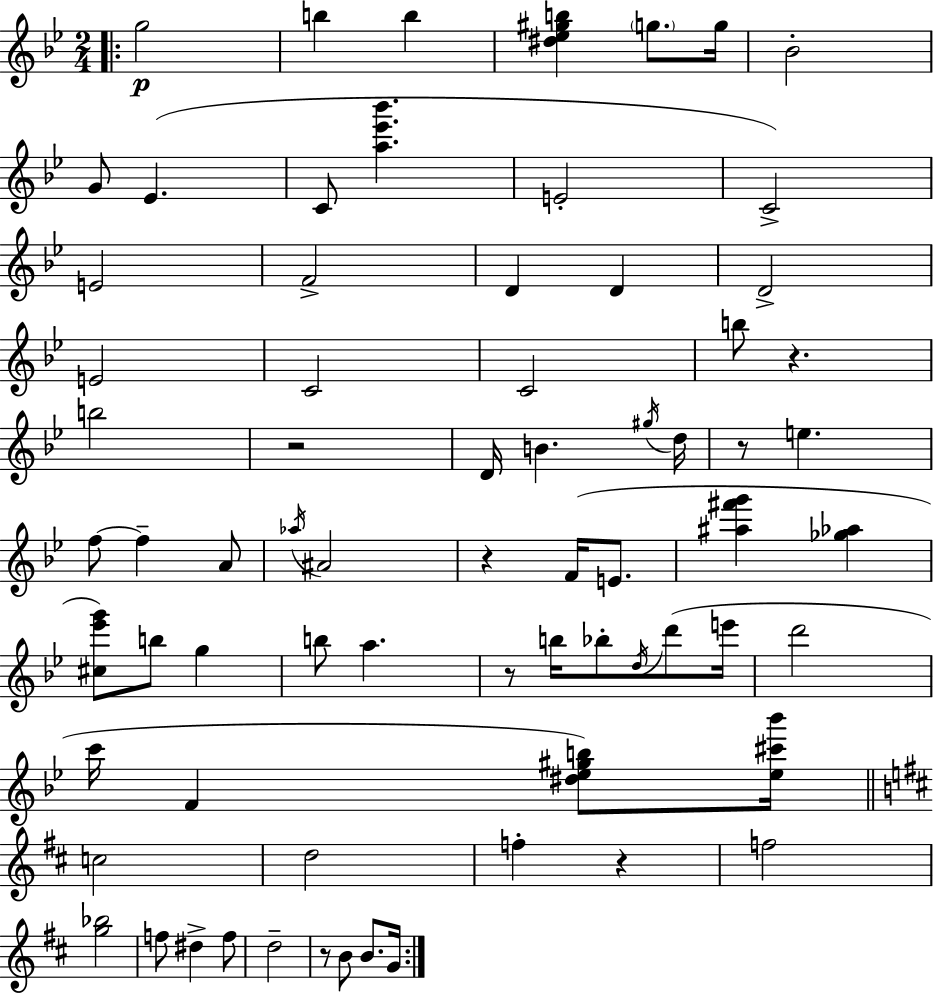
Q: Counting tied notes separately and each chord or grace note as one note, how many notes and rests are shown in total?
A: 71